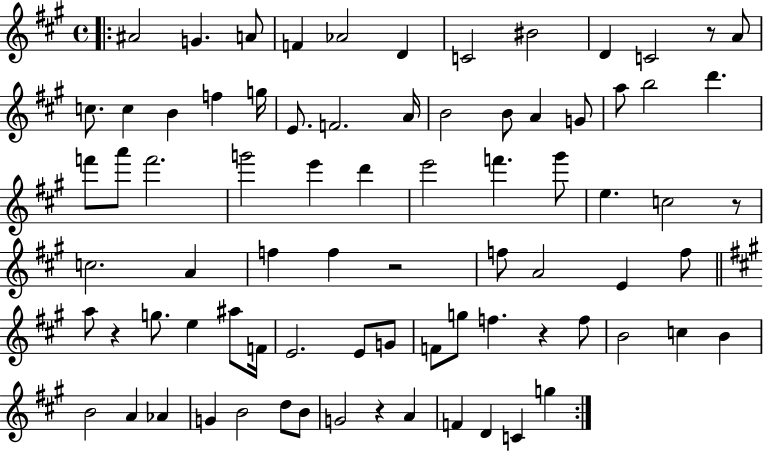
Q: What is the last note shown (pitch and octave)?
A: G5